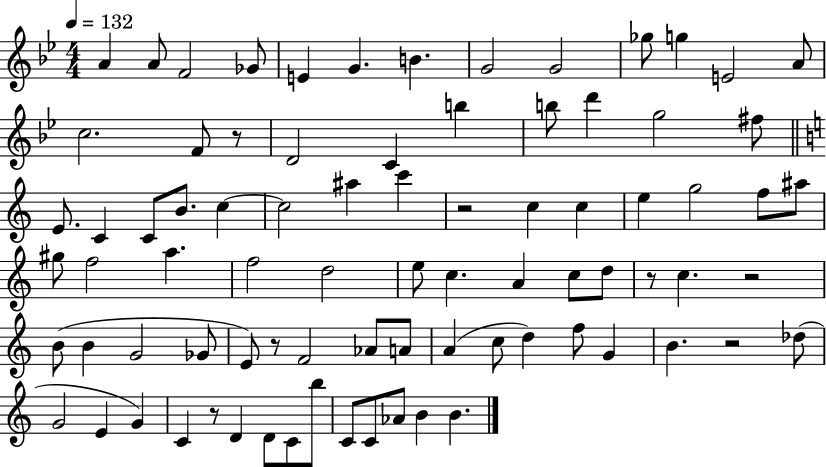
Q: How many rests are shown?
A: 7